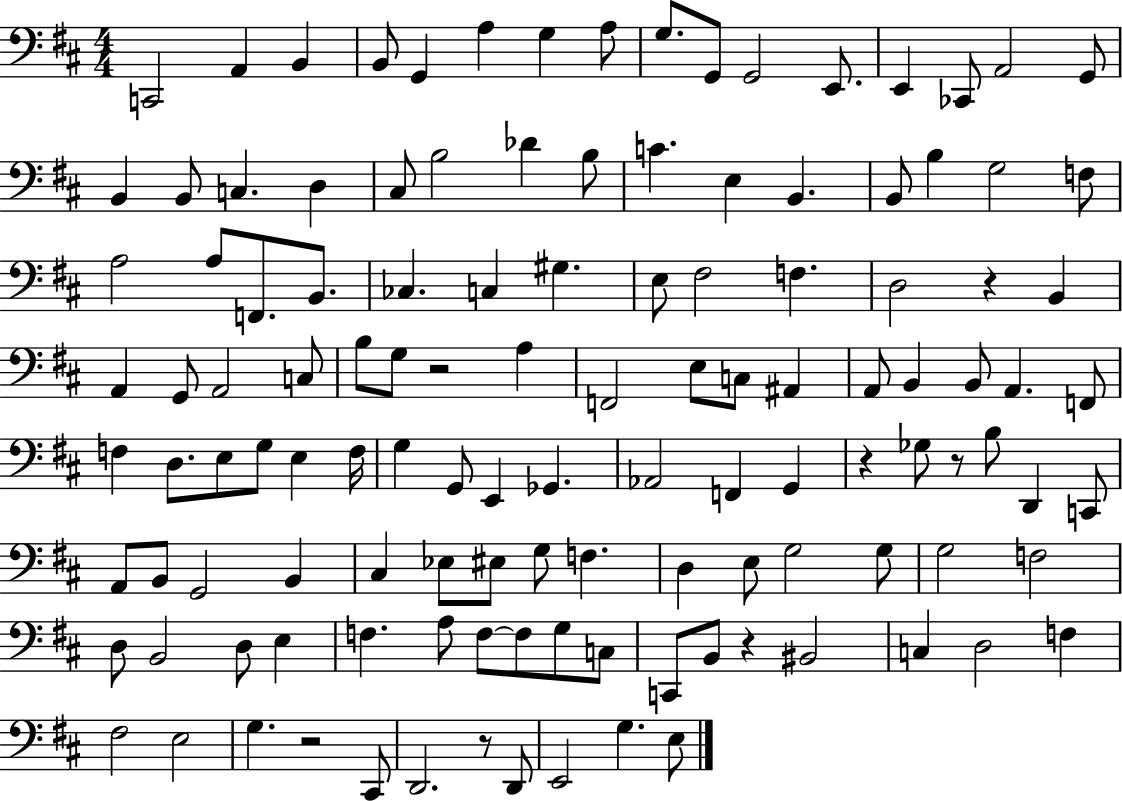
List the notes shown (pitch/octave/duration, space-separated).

C2/h A2/q B2/q B2/e G2/q A3/q G3/q A3/e G3/e. G2/e G2/h E2/e. E2/q Cb2/e A2/h G2/e B2/q B2/e C3/q. D3/q C#3/e B3/h Db4/q B3/e C4/q. E3/q B2/q. B2/e B3/q G3/h F3/e A3/h A3/e F2/e. B2/e. Cb3/q. C3/q G#3/q. E3/e F#3/h F3/q. D3/h R/q B2/q A2/q G2/e A2/h C3/e B3/e G3/e R/h A3/q F2/h E3/e C3/e A#2/q A2/e B2/q B2/e A2/q. F2/e F3/q D3/e. E3/e G3/e E3/q F3/s G3/q G2/e E2/q Gb2/q. Ab2/h F2/q G2/q R/q Gb3/e R/e B3/e D2/q C2/e A2/e B2/e G2/h B2/q C#3/q Eb3/e E#3/e G3/e F3/q. D3/q E3/e G3/h G3/e G3/h F3/h D3/e B2/h D3/e E3/q F3/q. A3/e F3/e F3/e G3/e C3/e C2/e B2/e R/q B#2/h C3/q D3/h F3/q F#3/h E3/h G3/q. R/h C#2/e D2/h. R/e D2/e E2/h G3/q. E3/e